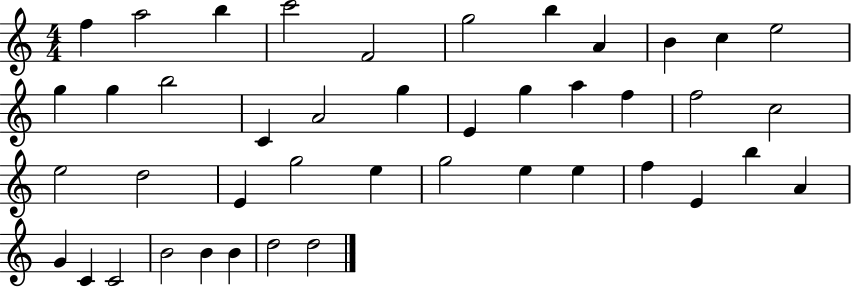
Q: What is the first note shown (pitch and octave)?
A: F5